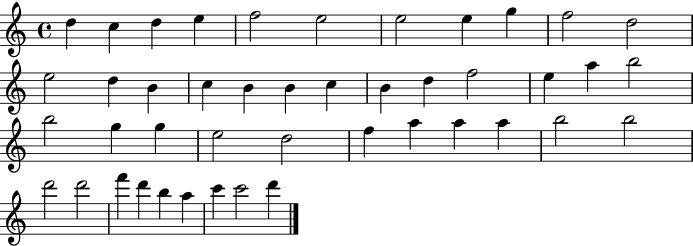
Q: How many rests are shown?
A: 0